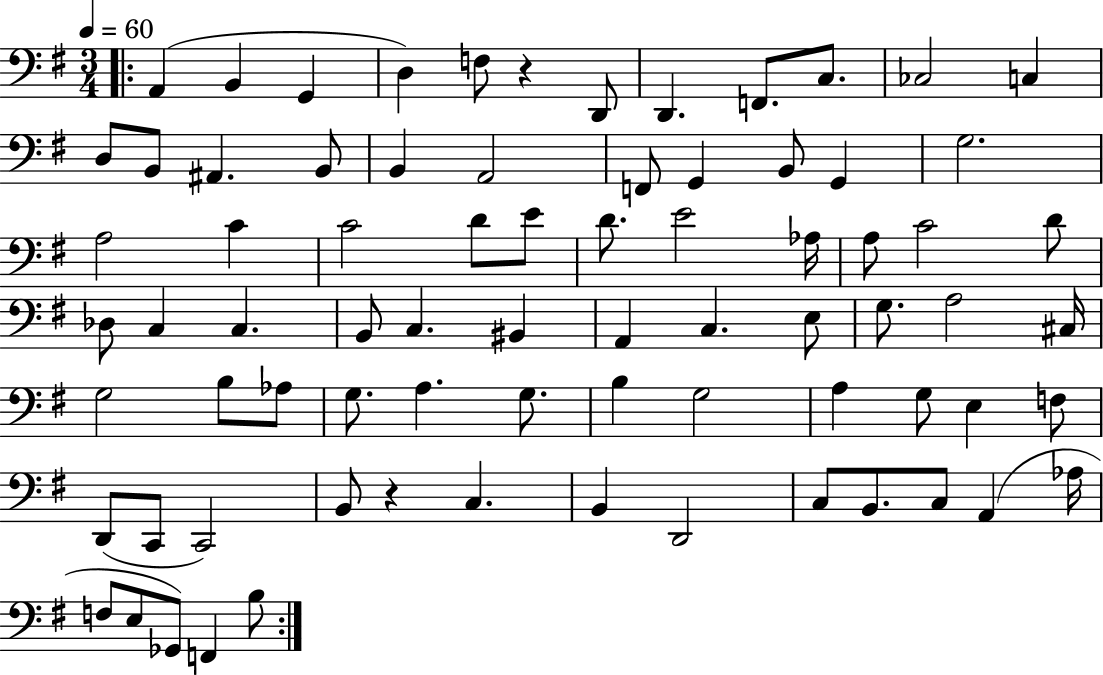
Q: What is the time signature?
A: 3/4